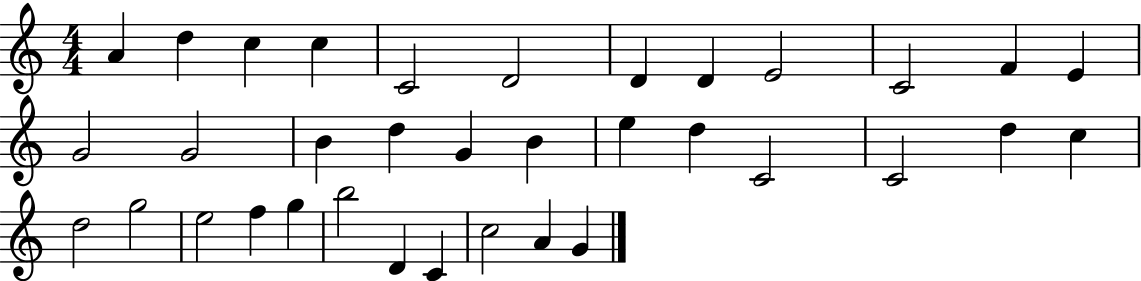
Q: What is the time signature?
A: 4/4